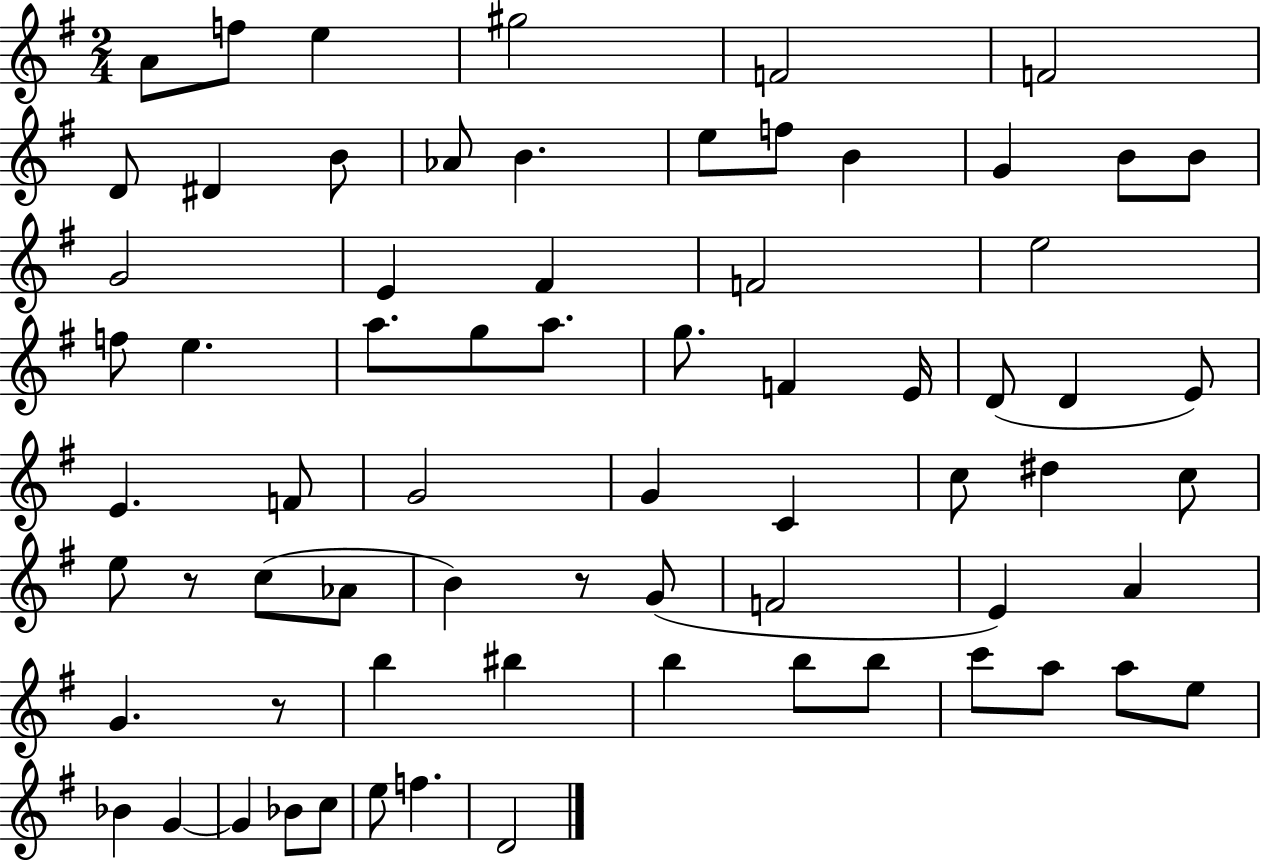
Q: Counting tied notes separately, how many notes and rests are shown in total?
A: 70